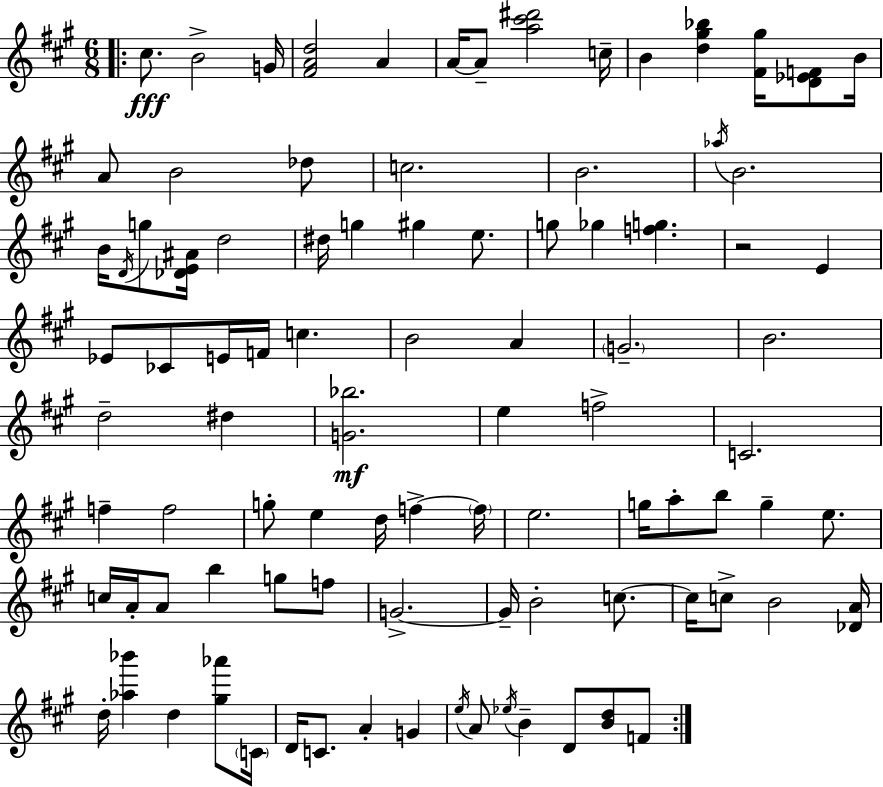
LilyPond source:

{
  \clef treble
  \numericTimeSignature
  \time 6/8
  \key a \major
  \repeat volta 2 { \bar ".|:" cis''8.\fff b'2-> g'16 | <fis' a' d''>2 a'4 | a'16~ a'8-- <a'' cis''' dis'''>2 c''16-- | b'4 <d'' gis'' bes''>4 <fis' gis''>16 <d' ees' f'>8 b'16 | \break a'8 b'2 des''8 | c''2. | b'2. | \acciaccatura { aes''16 } b'2. | \break b'16 \acciaccatura { d'16 } g''8 <des' e' ais'>16 d''2 | dis''16 g''4 gis''4 e''8. | g''8 ges''4 <f'' g''>4. | r2 e'4 | \break ees'8 ces'8 e'16 f'16 c''4. | b'2 a'4 | \parenthesize g'2.-- | b'2. | \break d''2-- dis''4 | <g' bes''>2.\mf | e''4 f''2-> | c'2. | \break f''4-- f''2 | g''8-. e''4 d''16 f''4->~ \parenthesize f''16 | e''2. | g''16 a''8-. b''8 g''4-- e''8. | \break c''16 a'16-. a'8 b''4 g''8 f''8 | g'2.->~ | g'16-- b'2-. c''8.~ | c''16 c''8-> b'2 <des' a'>16 | \break d''16-. <aes'' bes'''>4 d''4 <gis'' aes'''>8 \parenthesize c'16 | d'16 c'8. a'4-. g'4 | \acciaccatura { e''16 } a'8 \acciaccatura { ees''16 } b'4-- d'8 <b' d''>8 f'8 | }
}